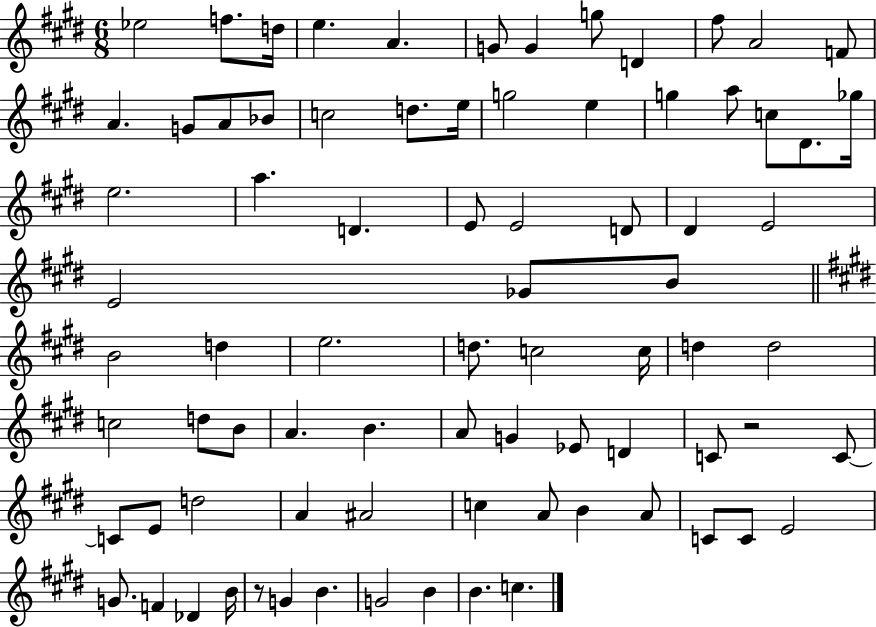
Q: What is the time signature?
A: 6/8